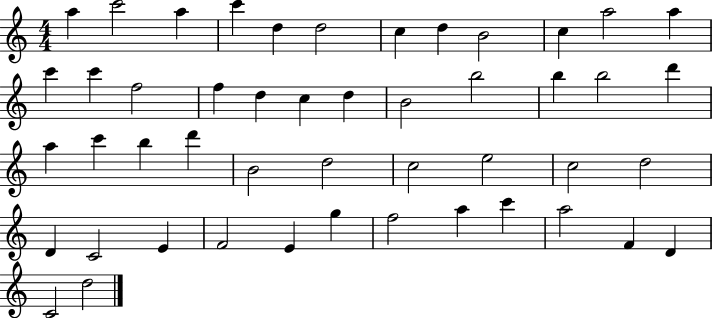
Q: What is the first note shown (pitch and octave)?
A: A5